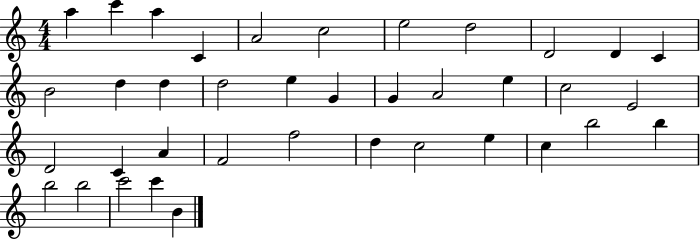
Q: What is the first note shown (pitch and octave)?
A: A5